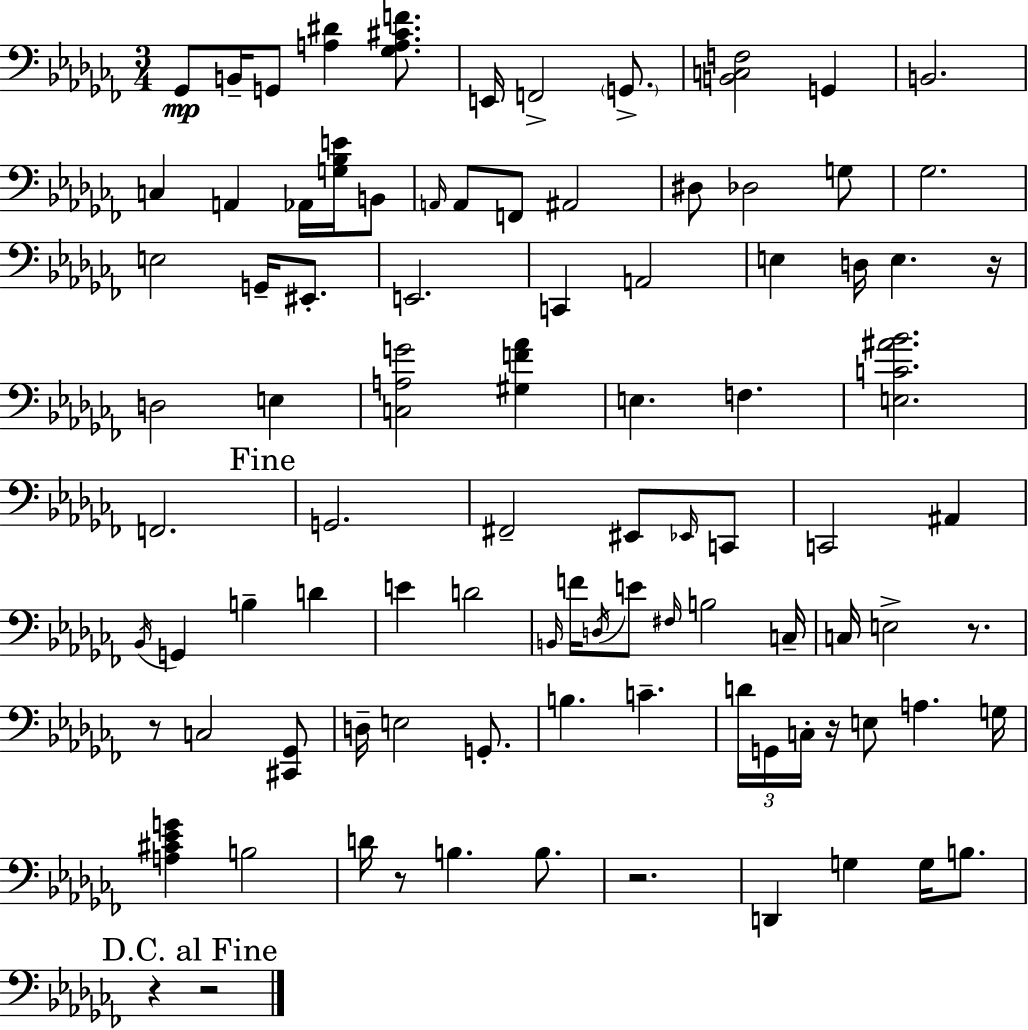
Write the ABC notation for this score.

X:1
T:
M:3/4
L:1/8
K:Abm clef=bass
!mp!G,, !tenuto!=B,,/2 =G,, [=A,^D]2 [_G,=A,^C=F]3/2 | =E,,/2 !accent!=F,,4 !accent!=G,,3/2 | [=B,,=C,=F,]4 =G,,2 | =B,,6 |
=C,2 =A,,2 _A,,/2 [=G,B,=E]/2 =B,, | {=A,,/2} =A,, =F,, ^A,,4 | ^D, _D,4 =G, | G,6 |
=E,4 !tenuto!=G,,/2 .^E,,3/2 | =E,,6 | =C,,2 =A,,4 | =E,2 =D,/2 =E,3 z/2 |
=D,4 =E,2 | [=C,=A,=G]4 [^G,=F_A]2 | =E,3 =F,3 | [=E,=C^AB]6 |
=F,,6 "^Fine"| =G,,6 | !tenuto!^F,,4 ^E,, {_E,,/2} =C,, | =C,,4 ^A,,2 |
{/B,,/2} =G,,2 !tenuto!=B,2 =D2 | =E2 =D4 | {=B,,/2} =F/2 {/=D,/2} =E {^F,/2} =B,4 !tenuto!=C,/2 | =C,/2 !accent!=E,4 z3/2 |
z =C,4 [^C,,G,,] | !tenuto!=D,/2 =E,4 .=G,,3/2 | =B,3 !tenuto!=C3 | (3=D/2 =G,,/2 .=C,/2 z/2 =E, =A,3 =G,/2 |
[=A,^CE=G]2 =B,4 | =D/2 z =B,3 =B,3/2 | z6 | =D,,2 =G,2 =G,/2 =B,3/2 |
z2 z4 "^D.C. al Fine"|]